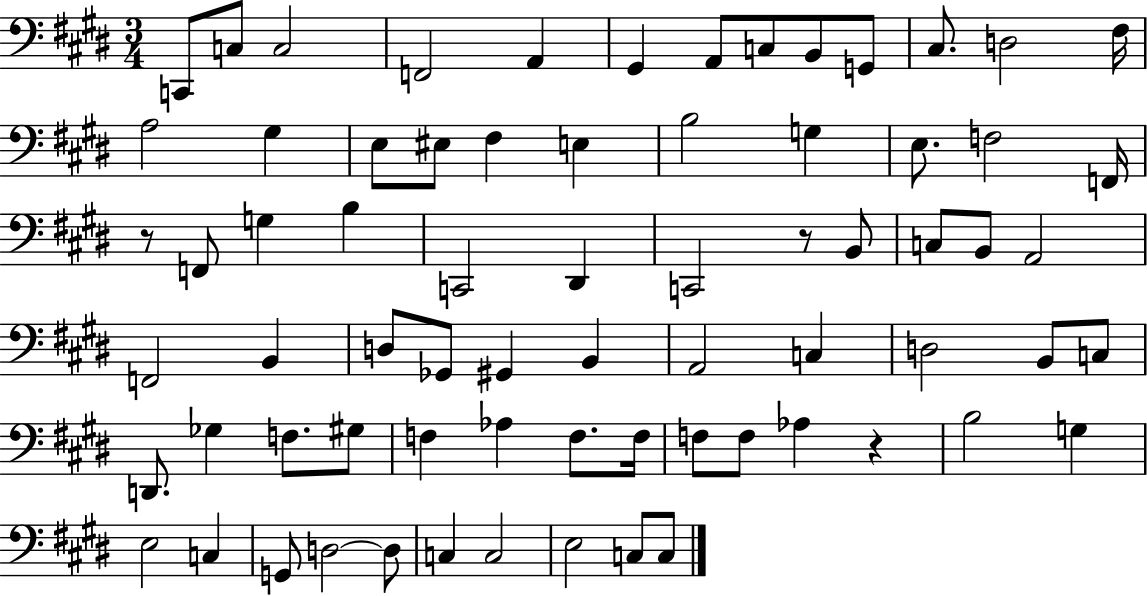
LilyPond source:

{
  \clef bass
  \numericTimeSignature
  \time 3/4
  \key e \major
  c,8 c8 c2 | f,2 a,4 | gis,4 a,8 c8 b,8 g,8 | cis8. d2 fis16 | \break a2 gis4 | e8 eis8 fis4 e4 | b2 g4 | e8. f2 f,16 | \break r8 f,8 g4 b4 | c,2 dis,4 | c,2 r8 b,8 | c8 b,8 a,2 | \break f,2 b,4 | d8 ges,8 gis,4 b,4 | a,2 c4 | d2 b,8 c8 | \break d,8. ges4 f8. gis8 | f4 aes4 f8. f16 | f8 f8 aes4 r4 | b2 g4 | \break e2 c4 | g,8 d2~ d8 | c4 c2 | e2 c8 c8 | \break \bar "|."
}